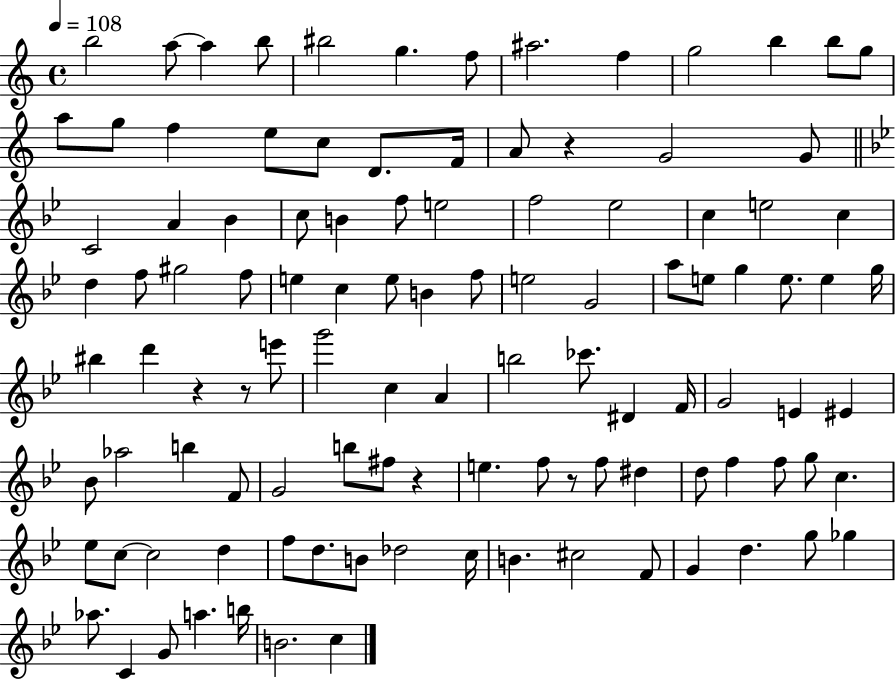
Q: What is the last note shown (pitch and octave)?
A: C5